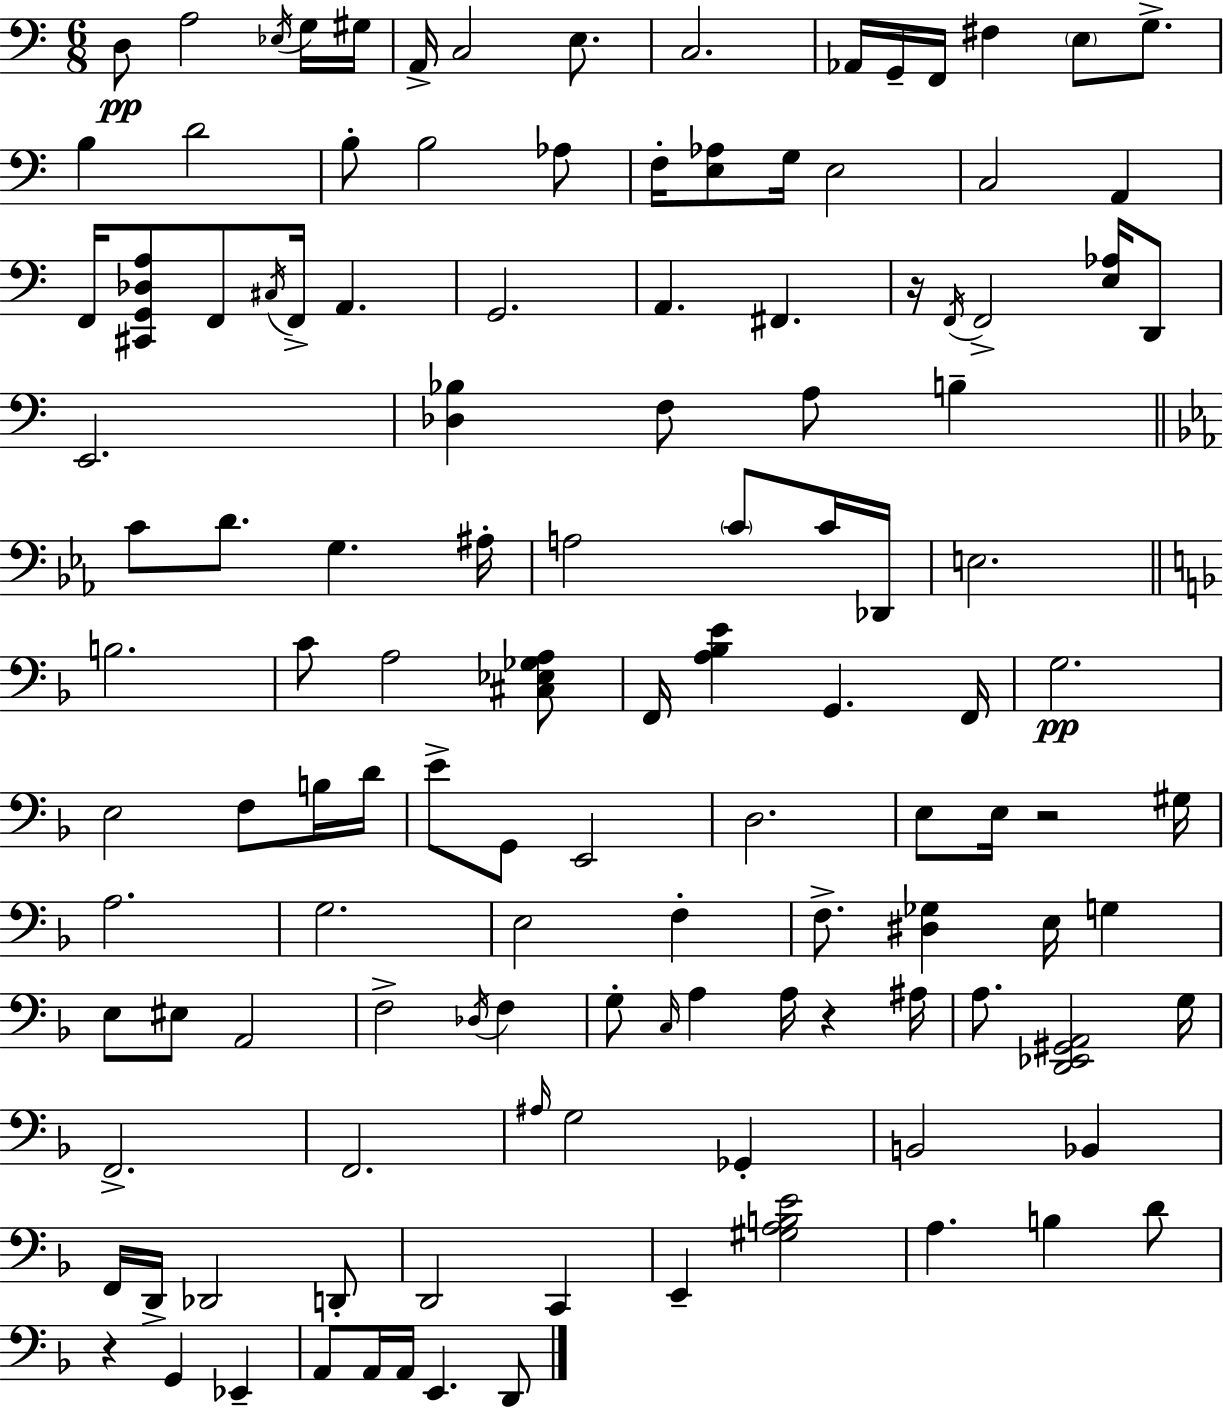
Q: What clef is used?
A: bass